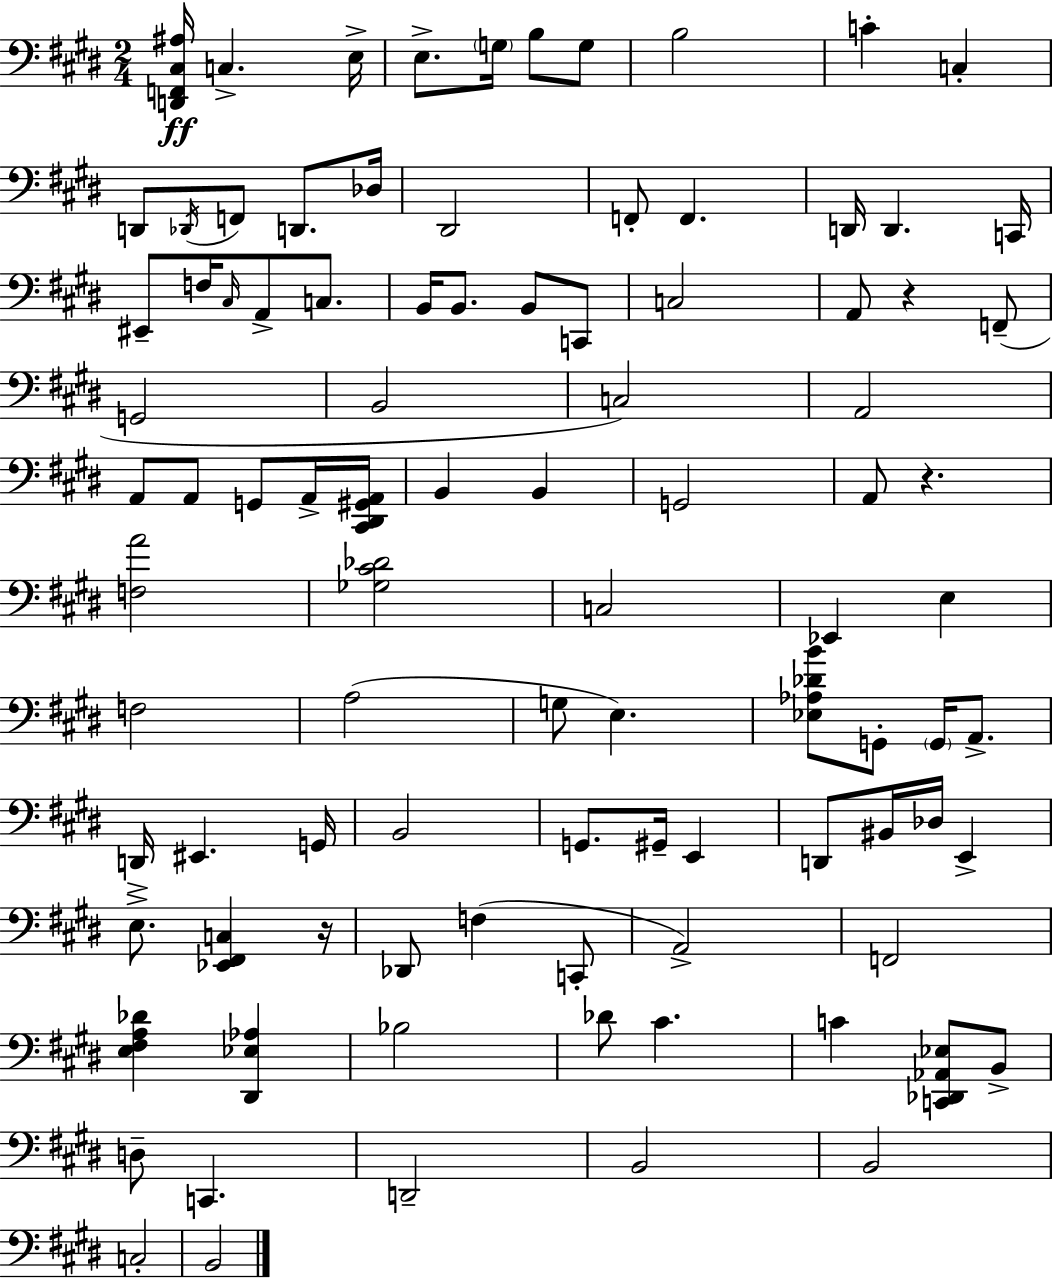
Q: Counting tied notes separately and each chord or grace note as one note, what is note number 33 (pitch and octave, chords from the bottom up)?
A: F2